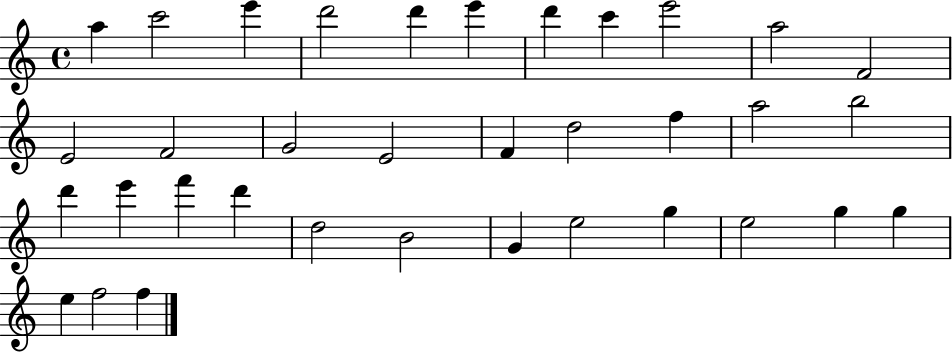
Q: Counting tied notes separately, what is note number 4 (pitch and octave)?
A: D6